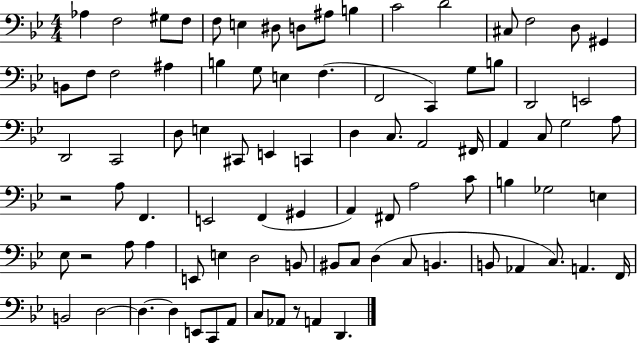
Ab3/q F3/h G#3/e F3/e F3/e E3/q D#3/e D3/e A#3/e B3/q C4/h D4/h C#3/e F3/h D3/e G#2/q B2/e F3/e F3/h A#3/q B3/q G3/e E3/q F3/q. F2/h C2/q G3/e B3/e D2/h E2/h D2/h C2/h D3/e E3/q C#2/e E2/q C2/q D3/q C3/e. A2/h F#2/s A2/q C3/e G3/h A3/e R/h A3/e F2/q. E2/h F2/q G#2/q A2/q F#2/e A3/h C4/e B3/q Gb3/h E3/q Eb3/e R/h A3/e A3/q E2/e E3/q D3/h B2/e B#2/e C3/e D3/q C3/e B2/q. B2/e Ab2/q C3/e. A2/q. F2/s B2/h D3/h D3/q. D3/q E2/e C2/e A2/e C3/e Ab2/e R/e A2/q D2/q.